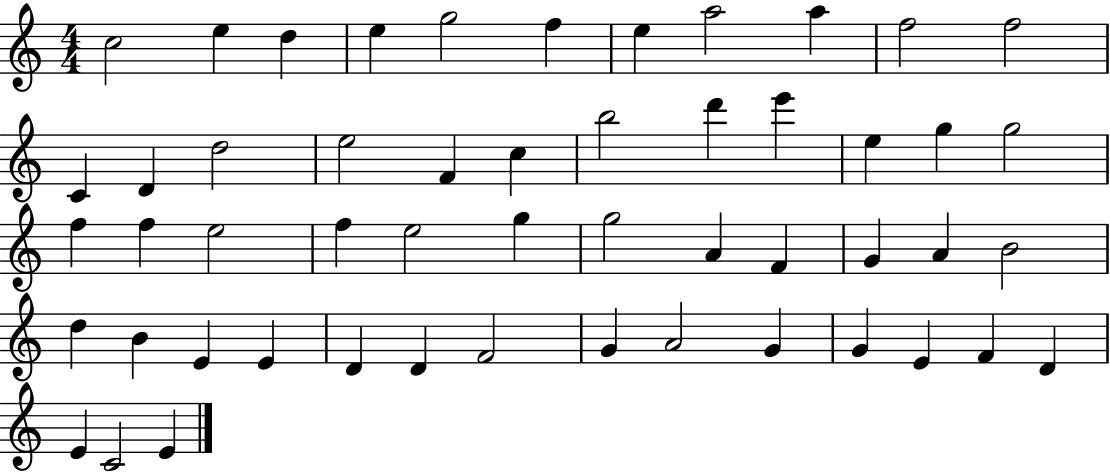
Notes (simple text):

C5/h E5/q D5/q E5/q G5/h F5/q E5/q A5/h A5/q F5/h F5/h C4/q D4/q D5/h E5/h F4/q C5/q B5/h D6/q E6/q E5/q G5/q G5/h F5/q F5/q E5/h F5/q E5/h G5/q G5/h A4/q F4/q G4/q A4/q B4/h D5/q B4/q E4/q E4/q D4/q D4/q F4/h G4/q A4/h G4/q G4/q E4/q F4/q D4/q E4/q C4/h E4/q